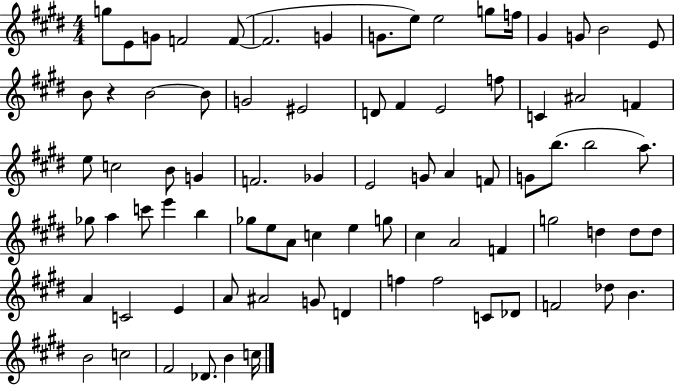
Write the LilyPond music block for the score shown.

{
  \clef treble
  \numericTimeSignature
  \time 4/4
  \key e \major
  g''8 e'8 g'8 f'2 f'8~( | f'2. g'4 | g'8. e''8) e''2 g''8 f''16 | gis'4 g'8 b'2 e'8 | \break b'8 r4 b'2~ b'8 | g'2 eis'2 | d'8 fis'4 e'2 f''8 | c'4 ais'2 f'4 | \break e''8 c''2 b'8 g'4 | f'2. ges'4 | e'2 g'8 a'4 f'8 | g'8 b''8.( b''2 a''8.) | \break ges''8 a''4 c'''8 e'''4 b''4 | ges''8 e''8 a'8 c''4 e''4 g''8 | cis''4 a'2 f'4 | g''2 d''4 d''8 d''8 | \break a'4 c'2 e'4 | a'8 ais'2 g'8 d'4 | f''4 f''2 c'8 des'8 | f'2 des''8 b'4. | \break b'2 c''2 | fis'2 des'8. b'4 c''16 | \bar "|."
}